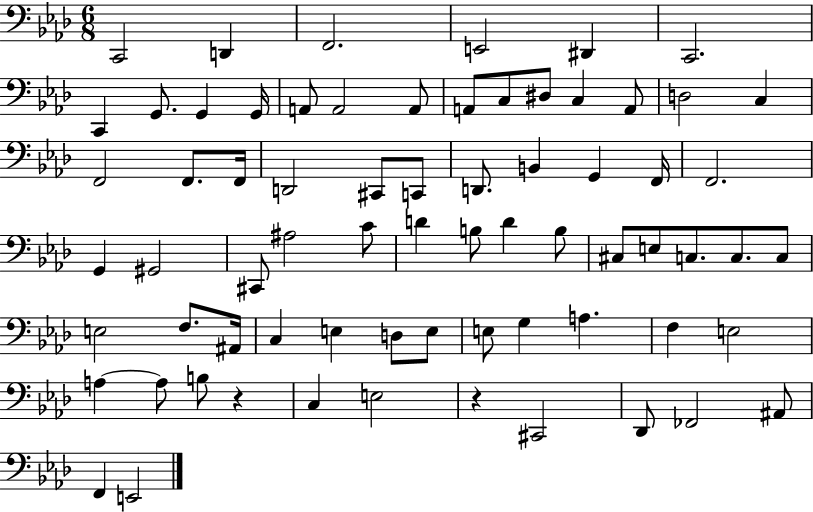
X:1
T:
M:6/8
L:1/8
K:Ab clef=bass
C,,4 =D,,2 | F,,6 | =E,,4 ^D,,2 | C,,6 |
C,,2 G,,3/2 G,,2 G,,/2 | =A,, =A,,4 =A,, | =A,, C, ^D, C,2 =A,, | =D,4 C,2 |
F,,4 F,,3/2 F,,/2 | =D,,4 ^C,, =C,, | =D,,3/2 =B,,2 G,,2 F,,/2 | F,,6 |
G,,2 ^G,,4 | ^C,, ^A,4 =C | =D2 =B, =D2 =B, | ^C, =E, =C,3/2 =C,3/2 =C, |
=E,4 F,3/2 ^A,,/2 | C,2 =E,2 =D, =E, | =E, G,2 =A,3 | F,2 =E,4 |
=A,2- =A, =B, z2 | C,2 =E,4 | z2 ^C,,4 | D,, _F,,4 ^A,, |
F,,2 =E,,4 |]